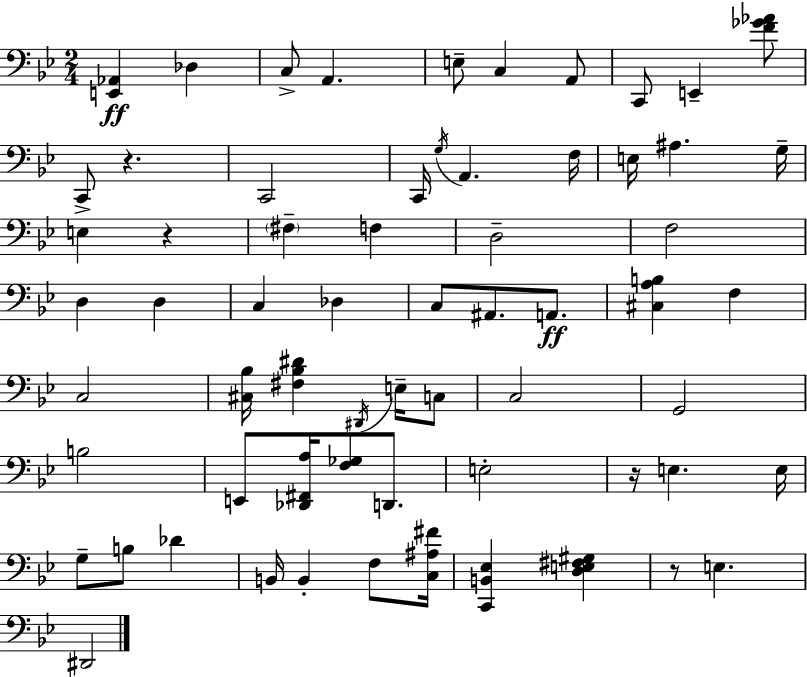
[E2,Ab2]/q Db3/q C3/e A2/q. E3/e C3/q A2/e C2/e E2/q [F4,Gb4,Ab4]/e C2/e R/q. C2/h C2/s {G3/s} A2/q. F3/s E3/s A#3/q. G3/s E3/q R/q F#3/q F3/q D3/h F3/h D3/q D3/q C3/q Db3/q C3/e A#2/e. A2/e. [C#3,A3,B3]/q F3/q C3/h [C#3,Bb3]/s [F#3,Bb3,D#4]/q {D#2/s} E3/s C3/e C3/h G2/h B3/h E2/e [Db2,F#2,A3]/s [F3,Gb3]/e D2/e. E3/h R/s E3/q. E3/s G3/e B3/e Db4/q B2/s B2/q F3/e [C3,A#3,F#4]/s [C2,B2,Eb3]/q [D3,E3,F#3,G#3]/q R/e E3/q. D#2/h